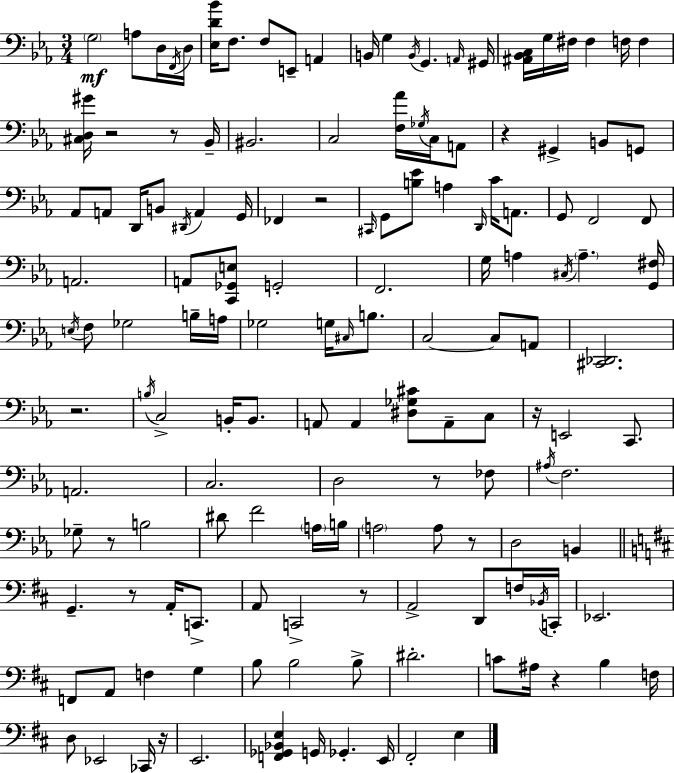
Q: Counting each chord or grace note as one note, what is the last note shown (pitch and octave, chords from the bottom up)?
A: E3